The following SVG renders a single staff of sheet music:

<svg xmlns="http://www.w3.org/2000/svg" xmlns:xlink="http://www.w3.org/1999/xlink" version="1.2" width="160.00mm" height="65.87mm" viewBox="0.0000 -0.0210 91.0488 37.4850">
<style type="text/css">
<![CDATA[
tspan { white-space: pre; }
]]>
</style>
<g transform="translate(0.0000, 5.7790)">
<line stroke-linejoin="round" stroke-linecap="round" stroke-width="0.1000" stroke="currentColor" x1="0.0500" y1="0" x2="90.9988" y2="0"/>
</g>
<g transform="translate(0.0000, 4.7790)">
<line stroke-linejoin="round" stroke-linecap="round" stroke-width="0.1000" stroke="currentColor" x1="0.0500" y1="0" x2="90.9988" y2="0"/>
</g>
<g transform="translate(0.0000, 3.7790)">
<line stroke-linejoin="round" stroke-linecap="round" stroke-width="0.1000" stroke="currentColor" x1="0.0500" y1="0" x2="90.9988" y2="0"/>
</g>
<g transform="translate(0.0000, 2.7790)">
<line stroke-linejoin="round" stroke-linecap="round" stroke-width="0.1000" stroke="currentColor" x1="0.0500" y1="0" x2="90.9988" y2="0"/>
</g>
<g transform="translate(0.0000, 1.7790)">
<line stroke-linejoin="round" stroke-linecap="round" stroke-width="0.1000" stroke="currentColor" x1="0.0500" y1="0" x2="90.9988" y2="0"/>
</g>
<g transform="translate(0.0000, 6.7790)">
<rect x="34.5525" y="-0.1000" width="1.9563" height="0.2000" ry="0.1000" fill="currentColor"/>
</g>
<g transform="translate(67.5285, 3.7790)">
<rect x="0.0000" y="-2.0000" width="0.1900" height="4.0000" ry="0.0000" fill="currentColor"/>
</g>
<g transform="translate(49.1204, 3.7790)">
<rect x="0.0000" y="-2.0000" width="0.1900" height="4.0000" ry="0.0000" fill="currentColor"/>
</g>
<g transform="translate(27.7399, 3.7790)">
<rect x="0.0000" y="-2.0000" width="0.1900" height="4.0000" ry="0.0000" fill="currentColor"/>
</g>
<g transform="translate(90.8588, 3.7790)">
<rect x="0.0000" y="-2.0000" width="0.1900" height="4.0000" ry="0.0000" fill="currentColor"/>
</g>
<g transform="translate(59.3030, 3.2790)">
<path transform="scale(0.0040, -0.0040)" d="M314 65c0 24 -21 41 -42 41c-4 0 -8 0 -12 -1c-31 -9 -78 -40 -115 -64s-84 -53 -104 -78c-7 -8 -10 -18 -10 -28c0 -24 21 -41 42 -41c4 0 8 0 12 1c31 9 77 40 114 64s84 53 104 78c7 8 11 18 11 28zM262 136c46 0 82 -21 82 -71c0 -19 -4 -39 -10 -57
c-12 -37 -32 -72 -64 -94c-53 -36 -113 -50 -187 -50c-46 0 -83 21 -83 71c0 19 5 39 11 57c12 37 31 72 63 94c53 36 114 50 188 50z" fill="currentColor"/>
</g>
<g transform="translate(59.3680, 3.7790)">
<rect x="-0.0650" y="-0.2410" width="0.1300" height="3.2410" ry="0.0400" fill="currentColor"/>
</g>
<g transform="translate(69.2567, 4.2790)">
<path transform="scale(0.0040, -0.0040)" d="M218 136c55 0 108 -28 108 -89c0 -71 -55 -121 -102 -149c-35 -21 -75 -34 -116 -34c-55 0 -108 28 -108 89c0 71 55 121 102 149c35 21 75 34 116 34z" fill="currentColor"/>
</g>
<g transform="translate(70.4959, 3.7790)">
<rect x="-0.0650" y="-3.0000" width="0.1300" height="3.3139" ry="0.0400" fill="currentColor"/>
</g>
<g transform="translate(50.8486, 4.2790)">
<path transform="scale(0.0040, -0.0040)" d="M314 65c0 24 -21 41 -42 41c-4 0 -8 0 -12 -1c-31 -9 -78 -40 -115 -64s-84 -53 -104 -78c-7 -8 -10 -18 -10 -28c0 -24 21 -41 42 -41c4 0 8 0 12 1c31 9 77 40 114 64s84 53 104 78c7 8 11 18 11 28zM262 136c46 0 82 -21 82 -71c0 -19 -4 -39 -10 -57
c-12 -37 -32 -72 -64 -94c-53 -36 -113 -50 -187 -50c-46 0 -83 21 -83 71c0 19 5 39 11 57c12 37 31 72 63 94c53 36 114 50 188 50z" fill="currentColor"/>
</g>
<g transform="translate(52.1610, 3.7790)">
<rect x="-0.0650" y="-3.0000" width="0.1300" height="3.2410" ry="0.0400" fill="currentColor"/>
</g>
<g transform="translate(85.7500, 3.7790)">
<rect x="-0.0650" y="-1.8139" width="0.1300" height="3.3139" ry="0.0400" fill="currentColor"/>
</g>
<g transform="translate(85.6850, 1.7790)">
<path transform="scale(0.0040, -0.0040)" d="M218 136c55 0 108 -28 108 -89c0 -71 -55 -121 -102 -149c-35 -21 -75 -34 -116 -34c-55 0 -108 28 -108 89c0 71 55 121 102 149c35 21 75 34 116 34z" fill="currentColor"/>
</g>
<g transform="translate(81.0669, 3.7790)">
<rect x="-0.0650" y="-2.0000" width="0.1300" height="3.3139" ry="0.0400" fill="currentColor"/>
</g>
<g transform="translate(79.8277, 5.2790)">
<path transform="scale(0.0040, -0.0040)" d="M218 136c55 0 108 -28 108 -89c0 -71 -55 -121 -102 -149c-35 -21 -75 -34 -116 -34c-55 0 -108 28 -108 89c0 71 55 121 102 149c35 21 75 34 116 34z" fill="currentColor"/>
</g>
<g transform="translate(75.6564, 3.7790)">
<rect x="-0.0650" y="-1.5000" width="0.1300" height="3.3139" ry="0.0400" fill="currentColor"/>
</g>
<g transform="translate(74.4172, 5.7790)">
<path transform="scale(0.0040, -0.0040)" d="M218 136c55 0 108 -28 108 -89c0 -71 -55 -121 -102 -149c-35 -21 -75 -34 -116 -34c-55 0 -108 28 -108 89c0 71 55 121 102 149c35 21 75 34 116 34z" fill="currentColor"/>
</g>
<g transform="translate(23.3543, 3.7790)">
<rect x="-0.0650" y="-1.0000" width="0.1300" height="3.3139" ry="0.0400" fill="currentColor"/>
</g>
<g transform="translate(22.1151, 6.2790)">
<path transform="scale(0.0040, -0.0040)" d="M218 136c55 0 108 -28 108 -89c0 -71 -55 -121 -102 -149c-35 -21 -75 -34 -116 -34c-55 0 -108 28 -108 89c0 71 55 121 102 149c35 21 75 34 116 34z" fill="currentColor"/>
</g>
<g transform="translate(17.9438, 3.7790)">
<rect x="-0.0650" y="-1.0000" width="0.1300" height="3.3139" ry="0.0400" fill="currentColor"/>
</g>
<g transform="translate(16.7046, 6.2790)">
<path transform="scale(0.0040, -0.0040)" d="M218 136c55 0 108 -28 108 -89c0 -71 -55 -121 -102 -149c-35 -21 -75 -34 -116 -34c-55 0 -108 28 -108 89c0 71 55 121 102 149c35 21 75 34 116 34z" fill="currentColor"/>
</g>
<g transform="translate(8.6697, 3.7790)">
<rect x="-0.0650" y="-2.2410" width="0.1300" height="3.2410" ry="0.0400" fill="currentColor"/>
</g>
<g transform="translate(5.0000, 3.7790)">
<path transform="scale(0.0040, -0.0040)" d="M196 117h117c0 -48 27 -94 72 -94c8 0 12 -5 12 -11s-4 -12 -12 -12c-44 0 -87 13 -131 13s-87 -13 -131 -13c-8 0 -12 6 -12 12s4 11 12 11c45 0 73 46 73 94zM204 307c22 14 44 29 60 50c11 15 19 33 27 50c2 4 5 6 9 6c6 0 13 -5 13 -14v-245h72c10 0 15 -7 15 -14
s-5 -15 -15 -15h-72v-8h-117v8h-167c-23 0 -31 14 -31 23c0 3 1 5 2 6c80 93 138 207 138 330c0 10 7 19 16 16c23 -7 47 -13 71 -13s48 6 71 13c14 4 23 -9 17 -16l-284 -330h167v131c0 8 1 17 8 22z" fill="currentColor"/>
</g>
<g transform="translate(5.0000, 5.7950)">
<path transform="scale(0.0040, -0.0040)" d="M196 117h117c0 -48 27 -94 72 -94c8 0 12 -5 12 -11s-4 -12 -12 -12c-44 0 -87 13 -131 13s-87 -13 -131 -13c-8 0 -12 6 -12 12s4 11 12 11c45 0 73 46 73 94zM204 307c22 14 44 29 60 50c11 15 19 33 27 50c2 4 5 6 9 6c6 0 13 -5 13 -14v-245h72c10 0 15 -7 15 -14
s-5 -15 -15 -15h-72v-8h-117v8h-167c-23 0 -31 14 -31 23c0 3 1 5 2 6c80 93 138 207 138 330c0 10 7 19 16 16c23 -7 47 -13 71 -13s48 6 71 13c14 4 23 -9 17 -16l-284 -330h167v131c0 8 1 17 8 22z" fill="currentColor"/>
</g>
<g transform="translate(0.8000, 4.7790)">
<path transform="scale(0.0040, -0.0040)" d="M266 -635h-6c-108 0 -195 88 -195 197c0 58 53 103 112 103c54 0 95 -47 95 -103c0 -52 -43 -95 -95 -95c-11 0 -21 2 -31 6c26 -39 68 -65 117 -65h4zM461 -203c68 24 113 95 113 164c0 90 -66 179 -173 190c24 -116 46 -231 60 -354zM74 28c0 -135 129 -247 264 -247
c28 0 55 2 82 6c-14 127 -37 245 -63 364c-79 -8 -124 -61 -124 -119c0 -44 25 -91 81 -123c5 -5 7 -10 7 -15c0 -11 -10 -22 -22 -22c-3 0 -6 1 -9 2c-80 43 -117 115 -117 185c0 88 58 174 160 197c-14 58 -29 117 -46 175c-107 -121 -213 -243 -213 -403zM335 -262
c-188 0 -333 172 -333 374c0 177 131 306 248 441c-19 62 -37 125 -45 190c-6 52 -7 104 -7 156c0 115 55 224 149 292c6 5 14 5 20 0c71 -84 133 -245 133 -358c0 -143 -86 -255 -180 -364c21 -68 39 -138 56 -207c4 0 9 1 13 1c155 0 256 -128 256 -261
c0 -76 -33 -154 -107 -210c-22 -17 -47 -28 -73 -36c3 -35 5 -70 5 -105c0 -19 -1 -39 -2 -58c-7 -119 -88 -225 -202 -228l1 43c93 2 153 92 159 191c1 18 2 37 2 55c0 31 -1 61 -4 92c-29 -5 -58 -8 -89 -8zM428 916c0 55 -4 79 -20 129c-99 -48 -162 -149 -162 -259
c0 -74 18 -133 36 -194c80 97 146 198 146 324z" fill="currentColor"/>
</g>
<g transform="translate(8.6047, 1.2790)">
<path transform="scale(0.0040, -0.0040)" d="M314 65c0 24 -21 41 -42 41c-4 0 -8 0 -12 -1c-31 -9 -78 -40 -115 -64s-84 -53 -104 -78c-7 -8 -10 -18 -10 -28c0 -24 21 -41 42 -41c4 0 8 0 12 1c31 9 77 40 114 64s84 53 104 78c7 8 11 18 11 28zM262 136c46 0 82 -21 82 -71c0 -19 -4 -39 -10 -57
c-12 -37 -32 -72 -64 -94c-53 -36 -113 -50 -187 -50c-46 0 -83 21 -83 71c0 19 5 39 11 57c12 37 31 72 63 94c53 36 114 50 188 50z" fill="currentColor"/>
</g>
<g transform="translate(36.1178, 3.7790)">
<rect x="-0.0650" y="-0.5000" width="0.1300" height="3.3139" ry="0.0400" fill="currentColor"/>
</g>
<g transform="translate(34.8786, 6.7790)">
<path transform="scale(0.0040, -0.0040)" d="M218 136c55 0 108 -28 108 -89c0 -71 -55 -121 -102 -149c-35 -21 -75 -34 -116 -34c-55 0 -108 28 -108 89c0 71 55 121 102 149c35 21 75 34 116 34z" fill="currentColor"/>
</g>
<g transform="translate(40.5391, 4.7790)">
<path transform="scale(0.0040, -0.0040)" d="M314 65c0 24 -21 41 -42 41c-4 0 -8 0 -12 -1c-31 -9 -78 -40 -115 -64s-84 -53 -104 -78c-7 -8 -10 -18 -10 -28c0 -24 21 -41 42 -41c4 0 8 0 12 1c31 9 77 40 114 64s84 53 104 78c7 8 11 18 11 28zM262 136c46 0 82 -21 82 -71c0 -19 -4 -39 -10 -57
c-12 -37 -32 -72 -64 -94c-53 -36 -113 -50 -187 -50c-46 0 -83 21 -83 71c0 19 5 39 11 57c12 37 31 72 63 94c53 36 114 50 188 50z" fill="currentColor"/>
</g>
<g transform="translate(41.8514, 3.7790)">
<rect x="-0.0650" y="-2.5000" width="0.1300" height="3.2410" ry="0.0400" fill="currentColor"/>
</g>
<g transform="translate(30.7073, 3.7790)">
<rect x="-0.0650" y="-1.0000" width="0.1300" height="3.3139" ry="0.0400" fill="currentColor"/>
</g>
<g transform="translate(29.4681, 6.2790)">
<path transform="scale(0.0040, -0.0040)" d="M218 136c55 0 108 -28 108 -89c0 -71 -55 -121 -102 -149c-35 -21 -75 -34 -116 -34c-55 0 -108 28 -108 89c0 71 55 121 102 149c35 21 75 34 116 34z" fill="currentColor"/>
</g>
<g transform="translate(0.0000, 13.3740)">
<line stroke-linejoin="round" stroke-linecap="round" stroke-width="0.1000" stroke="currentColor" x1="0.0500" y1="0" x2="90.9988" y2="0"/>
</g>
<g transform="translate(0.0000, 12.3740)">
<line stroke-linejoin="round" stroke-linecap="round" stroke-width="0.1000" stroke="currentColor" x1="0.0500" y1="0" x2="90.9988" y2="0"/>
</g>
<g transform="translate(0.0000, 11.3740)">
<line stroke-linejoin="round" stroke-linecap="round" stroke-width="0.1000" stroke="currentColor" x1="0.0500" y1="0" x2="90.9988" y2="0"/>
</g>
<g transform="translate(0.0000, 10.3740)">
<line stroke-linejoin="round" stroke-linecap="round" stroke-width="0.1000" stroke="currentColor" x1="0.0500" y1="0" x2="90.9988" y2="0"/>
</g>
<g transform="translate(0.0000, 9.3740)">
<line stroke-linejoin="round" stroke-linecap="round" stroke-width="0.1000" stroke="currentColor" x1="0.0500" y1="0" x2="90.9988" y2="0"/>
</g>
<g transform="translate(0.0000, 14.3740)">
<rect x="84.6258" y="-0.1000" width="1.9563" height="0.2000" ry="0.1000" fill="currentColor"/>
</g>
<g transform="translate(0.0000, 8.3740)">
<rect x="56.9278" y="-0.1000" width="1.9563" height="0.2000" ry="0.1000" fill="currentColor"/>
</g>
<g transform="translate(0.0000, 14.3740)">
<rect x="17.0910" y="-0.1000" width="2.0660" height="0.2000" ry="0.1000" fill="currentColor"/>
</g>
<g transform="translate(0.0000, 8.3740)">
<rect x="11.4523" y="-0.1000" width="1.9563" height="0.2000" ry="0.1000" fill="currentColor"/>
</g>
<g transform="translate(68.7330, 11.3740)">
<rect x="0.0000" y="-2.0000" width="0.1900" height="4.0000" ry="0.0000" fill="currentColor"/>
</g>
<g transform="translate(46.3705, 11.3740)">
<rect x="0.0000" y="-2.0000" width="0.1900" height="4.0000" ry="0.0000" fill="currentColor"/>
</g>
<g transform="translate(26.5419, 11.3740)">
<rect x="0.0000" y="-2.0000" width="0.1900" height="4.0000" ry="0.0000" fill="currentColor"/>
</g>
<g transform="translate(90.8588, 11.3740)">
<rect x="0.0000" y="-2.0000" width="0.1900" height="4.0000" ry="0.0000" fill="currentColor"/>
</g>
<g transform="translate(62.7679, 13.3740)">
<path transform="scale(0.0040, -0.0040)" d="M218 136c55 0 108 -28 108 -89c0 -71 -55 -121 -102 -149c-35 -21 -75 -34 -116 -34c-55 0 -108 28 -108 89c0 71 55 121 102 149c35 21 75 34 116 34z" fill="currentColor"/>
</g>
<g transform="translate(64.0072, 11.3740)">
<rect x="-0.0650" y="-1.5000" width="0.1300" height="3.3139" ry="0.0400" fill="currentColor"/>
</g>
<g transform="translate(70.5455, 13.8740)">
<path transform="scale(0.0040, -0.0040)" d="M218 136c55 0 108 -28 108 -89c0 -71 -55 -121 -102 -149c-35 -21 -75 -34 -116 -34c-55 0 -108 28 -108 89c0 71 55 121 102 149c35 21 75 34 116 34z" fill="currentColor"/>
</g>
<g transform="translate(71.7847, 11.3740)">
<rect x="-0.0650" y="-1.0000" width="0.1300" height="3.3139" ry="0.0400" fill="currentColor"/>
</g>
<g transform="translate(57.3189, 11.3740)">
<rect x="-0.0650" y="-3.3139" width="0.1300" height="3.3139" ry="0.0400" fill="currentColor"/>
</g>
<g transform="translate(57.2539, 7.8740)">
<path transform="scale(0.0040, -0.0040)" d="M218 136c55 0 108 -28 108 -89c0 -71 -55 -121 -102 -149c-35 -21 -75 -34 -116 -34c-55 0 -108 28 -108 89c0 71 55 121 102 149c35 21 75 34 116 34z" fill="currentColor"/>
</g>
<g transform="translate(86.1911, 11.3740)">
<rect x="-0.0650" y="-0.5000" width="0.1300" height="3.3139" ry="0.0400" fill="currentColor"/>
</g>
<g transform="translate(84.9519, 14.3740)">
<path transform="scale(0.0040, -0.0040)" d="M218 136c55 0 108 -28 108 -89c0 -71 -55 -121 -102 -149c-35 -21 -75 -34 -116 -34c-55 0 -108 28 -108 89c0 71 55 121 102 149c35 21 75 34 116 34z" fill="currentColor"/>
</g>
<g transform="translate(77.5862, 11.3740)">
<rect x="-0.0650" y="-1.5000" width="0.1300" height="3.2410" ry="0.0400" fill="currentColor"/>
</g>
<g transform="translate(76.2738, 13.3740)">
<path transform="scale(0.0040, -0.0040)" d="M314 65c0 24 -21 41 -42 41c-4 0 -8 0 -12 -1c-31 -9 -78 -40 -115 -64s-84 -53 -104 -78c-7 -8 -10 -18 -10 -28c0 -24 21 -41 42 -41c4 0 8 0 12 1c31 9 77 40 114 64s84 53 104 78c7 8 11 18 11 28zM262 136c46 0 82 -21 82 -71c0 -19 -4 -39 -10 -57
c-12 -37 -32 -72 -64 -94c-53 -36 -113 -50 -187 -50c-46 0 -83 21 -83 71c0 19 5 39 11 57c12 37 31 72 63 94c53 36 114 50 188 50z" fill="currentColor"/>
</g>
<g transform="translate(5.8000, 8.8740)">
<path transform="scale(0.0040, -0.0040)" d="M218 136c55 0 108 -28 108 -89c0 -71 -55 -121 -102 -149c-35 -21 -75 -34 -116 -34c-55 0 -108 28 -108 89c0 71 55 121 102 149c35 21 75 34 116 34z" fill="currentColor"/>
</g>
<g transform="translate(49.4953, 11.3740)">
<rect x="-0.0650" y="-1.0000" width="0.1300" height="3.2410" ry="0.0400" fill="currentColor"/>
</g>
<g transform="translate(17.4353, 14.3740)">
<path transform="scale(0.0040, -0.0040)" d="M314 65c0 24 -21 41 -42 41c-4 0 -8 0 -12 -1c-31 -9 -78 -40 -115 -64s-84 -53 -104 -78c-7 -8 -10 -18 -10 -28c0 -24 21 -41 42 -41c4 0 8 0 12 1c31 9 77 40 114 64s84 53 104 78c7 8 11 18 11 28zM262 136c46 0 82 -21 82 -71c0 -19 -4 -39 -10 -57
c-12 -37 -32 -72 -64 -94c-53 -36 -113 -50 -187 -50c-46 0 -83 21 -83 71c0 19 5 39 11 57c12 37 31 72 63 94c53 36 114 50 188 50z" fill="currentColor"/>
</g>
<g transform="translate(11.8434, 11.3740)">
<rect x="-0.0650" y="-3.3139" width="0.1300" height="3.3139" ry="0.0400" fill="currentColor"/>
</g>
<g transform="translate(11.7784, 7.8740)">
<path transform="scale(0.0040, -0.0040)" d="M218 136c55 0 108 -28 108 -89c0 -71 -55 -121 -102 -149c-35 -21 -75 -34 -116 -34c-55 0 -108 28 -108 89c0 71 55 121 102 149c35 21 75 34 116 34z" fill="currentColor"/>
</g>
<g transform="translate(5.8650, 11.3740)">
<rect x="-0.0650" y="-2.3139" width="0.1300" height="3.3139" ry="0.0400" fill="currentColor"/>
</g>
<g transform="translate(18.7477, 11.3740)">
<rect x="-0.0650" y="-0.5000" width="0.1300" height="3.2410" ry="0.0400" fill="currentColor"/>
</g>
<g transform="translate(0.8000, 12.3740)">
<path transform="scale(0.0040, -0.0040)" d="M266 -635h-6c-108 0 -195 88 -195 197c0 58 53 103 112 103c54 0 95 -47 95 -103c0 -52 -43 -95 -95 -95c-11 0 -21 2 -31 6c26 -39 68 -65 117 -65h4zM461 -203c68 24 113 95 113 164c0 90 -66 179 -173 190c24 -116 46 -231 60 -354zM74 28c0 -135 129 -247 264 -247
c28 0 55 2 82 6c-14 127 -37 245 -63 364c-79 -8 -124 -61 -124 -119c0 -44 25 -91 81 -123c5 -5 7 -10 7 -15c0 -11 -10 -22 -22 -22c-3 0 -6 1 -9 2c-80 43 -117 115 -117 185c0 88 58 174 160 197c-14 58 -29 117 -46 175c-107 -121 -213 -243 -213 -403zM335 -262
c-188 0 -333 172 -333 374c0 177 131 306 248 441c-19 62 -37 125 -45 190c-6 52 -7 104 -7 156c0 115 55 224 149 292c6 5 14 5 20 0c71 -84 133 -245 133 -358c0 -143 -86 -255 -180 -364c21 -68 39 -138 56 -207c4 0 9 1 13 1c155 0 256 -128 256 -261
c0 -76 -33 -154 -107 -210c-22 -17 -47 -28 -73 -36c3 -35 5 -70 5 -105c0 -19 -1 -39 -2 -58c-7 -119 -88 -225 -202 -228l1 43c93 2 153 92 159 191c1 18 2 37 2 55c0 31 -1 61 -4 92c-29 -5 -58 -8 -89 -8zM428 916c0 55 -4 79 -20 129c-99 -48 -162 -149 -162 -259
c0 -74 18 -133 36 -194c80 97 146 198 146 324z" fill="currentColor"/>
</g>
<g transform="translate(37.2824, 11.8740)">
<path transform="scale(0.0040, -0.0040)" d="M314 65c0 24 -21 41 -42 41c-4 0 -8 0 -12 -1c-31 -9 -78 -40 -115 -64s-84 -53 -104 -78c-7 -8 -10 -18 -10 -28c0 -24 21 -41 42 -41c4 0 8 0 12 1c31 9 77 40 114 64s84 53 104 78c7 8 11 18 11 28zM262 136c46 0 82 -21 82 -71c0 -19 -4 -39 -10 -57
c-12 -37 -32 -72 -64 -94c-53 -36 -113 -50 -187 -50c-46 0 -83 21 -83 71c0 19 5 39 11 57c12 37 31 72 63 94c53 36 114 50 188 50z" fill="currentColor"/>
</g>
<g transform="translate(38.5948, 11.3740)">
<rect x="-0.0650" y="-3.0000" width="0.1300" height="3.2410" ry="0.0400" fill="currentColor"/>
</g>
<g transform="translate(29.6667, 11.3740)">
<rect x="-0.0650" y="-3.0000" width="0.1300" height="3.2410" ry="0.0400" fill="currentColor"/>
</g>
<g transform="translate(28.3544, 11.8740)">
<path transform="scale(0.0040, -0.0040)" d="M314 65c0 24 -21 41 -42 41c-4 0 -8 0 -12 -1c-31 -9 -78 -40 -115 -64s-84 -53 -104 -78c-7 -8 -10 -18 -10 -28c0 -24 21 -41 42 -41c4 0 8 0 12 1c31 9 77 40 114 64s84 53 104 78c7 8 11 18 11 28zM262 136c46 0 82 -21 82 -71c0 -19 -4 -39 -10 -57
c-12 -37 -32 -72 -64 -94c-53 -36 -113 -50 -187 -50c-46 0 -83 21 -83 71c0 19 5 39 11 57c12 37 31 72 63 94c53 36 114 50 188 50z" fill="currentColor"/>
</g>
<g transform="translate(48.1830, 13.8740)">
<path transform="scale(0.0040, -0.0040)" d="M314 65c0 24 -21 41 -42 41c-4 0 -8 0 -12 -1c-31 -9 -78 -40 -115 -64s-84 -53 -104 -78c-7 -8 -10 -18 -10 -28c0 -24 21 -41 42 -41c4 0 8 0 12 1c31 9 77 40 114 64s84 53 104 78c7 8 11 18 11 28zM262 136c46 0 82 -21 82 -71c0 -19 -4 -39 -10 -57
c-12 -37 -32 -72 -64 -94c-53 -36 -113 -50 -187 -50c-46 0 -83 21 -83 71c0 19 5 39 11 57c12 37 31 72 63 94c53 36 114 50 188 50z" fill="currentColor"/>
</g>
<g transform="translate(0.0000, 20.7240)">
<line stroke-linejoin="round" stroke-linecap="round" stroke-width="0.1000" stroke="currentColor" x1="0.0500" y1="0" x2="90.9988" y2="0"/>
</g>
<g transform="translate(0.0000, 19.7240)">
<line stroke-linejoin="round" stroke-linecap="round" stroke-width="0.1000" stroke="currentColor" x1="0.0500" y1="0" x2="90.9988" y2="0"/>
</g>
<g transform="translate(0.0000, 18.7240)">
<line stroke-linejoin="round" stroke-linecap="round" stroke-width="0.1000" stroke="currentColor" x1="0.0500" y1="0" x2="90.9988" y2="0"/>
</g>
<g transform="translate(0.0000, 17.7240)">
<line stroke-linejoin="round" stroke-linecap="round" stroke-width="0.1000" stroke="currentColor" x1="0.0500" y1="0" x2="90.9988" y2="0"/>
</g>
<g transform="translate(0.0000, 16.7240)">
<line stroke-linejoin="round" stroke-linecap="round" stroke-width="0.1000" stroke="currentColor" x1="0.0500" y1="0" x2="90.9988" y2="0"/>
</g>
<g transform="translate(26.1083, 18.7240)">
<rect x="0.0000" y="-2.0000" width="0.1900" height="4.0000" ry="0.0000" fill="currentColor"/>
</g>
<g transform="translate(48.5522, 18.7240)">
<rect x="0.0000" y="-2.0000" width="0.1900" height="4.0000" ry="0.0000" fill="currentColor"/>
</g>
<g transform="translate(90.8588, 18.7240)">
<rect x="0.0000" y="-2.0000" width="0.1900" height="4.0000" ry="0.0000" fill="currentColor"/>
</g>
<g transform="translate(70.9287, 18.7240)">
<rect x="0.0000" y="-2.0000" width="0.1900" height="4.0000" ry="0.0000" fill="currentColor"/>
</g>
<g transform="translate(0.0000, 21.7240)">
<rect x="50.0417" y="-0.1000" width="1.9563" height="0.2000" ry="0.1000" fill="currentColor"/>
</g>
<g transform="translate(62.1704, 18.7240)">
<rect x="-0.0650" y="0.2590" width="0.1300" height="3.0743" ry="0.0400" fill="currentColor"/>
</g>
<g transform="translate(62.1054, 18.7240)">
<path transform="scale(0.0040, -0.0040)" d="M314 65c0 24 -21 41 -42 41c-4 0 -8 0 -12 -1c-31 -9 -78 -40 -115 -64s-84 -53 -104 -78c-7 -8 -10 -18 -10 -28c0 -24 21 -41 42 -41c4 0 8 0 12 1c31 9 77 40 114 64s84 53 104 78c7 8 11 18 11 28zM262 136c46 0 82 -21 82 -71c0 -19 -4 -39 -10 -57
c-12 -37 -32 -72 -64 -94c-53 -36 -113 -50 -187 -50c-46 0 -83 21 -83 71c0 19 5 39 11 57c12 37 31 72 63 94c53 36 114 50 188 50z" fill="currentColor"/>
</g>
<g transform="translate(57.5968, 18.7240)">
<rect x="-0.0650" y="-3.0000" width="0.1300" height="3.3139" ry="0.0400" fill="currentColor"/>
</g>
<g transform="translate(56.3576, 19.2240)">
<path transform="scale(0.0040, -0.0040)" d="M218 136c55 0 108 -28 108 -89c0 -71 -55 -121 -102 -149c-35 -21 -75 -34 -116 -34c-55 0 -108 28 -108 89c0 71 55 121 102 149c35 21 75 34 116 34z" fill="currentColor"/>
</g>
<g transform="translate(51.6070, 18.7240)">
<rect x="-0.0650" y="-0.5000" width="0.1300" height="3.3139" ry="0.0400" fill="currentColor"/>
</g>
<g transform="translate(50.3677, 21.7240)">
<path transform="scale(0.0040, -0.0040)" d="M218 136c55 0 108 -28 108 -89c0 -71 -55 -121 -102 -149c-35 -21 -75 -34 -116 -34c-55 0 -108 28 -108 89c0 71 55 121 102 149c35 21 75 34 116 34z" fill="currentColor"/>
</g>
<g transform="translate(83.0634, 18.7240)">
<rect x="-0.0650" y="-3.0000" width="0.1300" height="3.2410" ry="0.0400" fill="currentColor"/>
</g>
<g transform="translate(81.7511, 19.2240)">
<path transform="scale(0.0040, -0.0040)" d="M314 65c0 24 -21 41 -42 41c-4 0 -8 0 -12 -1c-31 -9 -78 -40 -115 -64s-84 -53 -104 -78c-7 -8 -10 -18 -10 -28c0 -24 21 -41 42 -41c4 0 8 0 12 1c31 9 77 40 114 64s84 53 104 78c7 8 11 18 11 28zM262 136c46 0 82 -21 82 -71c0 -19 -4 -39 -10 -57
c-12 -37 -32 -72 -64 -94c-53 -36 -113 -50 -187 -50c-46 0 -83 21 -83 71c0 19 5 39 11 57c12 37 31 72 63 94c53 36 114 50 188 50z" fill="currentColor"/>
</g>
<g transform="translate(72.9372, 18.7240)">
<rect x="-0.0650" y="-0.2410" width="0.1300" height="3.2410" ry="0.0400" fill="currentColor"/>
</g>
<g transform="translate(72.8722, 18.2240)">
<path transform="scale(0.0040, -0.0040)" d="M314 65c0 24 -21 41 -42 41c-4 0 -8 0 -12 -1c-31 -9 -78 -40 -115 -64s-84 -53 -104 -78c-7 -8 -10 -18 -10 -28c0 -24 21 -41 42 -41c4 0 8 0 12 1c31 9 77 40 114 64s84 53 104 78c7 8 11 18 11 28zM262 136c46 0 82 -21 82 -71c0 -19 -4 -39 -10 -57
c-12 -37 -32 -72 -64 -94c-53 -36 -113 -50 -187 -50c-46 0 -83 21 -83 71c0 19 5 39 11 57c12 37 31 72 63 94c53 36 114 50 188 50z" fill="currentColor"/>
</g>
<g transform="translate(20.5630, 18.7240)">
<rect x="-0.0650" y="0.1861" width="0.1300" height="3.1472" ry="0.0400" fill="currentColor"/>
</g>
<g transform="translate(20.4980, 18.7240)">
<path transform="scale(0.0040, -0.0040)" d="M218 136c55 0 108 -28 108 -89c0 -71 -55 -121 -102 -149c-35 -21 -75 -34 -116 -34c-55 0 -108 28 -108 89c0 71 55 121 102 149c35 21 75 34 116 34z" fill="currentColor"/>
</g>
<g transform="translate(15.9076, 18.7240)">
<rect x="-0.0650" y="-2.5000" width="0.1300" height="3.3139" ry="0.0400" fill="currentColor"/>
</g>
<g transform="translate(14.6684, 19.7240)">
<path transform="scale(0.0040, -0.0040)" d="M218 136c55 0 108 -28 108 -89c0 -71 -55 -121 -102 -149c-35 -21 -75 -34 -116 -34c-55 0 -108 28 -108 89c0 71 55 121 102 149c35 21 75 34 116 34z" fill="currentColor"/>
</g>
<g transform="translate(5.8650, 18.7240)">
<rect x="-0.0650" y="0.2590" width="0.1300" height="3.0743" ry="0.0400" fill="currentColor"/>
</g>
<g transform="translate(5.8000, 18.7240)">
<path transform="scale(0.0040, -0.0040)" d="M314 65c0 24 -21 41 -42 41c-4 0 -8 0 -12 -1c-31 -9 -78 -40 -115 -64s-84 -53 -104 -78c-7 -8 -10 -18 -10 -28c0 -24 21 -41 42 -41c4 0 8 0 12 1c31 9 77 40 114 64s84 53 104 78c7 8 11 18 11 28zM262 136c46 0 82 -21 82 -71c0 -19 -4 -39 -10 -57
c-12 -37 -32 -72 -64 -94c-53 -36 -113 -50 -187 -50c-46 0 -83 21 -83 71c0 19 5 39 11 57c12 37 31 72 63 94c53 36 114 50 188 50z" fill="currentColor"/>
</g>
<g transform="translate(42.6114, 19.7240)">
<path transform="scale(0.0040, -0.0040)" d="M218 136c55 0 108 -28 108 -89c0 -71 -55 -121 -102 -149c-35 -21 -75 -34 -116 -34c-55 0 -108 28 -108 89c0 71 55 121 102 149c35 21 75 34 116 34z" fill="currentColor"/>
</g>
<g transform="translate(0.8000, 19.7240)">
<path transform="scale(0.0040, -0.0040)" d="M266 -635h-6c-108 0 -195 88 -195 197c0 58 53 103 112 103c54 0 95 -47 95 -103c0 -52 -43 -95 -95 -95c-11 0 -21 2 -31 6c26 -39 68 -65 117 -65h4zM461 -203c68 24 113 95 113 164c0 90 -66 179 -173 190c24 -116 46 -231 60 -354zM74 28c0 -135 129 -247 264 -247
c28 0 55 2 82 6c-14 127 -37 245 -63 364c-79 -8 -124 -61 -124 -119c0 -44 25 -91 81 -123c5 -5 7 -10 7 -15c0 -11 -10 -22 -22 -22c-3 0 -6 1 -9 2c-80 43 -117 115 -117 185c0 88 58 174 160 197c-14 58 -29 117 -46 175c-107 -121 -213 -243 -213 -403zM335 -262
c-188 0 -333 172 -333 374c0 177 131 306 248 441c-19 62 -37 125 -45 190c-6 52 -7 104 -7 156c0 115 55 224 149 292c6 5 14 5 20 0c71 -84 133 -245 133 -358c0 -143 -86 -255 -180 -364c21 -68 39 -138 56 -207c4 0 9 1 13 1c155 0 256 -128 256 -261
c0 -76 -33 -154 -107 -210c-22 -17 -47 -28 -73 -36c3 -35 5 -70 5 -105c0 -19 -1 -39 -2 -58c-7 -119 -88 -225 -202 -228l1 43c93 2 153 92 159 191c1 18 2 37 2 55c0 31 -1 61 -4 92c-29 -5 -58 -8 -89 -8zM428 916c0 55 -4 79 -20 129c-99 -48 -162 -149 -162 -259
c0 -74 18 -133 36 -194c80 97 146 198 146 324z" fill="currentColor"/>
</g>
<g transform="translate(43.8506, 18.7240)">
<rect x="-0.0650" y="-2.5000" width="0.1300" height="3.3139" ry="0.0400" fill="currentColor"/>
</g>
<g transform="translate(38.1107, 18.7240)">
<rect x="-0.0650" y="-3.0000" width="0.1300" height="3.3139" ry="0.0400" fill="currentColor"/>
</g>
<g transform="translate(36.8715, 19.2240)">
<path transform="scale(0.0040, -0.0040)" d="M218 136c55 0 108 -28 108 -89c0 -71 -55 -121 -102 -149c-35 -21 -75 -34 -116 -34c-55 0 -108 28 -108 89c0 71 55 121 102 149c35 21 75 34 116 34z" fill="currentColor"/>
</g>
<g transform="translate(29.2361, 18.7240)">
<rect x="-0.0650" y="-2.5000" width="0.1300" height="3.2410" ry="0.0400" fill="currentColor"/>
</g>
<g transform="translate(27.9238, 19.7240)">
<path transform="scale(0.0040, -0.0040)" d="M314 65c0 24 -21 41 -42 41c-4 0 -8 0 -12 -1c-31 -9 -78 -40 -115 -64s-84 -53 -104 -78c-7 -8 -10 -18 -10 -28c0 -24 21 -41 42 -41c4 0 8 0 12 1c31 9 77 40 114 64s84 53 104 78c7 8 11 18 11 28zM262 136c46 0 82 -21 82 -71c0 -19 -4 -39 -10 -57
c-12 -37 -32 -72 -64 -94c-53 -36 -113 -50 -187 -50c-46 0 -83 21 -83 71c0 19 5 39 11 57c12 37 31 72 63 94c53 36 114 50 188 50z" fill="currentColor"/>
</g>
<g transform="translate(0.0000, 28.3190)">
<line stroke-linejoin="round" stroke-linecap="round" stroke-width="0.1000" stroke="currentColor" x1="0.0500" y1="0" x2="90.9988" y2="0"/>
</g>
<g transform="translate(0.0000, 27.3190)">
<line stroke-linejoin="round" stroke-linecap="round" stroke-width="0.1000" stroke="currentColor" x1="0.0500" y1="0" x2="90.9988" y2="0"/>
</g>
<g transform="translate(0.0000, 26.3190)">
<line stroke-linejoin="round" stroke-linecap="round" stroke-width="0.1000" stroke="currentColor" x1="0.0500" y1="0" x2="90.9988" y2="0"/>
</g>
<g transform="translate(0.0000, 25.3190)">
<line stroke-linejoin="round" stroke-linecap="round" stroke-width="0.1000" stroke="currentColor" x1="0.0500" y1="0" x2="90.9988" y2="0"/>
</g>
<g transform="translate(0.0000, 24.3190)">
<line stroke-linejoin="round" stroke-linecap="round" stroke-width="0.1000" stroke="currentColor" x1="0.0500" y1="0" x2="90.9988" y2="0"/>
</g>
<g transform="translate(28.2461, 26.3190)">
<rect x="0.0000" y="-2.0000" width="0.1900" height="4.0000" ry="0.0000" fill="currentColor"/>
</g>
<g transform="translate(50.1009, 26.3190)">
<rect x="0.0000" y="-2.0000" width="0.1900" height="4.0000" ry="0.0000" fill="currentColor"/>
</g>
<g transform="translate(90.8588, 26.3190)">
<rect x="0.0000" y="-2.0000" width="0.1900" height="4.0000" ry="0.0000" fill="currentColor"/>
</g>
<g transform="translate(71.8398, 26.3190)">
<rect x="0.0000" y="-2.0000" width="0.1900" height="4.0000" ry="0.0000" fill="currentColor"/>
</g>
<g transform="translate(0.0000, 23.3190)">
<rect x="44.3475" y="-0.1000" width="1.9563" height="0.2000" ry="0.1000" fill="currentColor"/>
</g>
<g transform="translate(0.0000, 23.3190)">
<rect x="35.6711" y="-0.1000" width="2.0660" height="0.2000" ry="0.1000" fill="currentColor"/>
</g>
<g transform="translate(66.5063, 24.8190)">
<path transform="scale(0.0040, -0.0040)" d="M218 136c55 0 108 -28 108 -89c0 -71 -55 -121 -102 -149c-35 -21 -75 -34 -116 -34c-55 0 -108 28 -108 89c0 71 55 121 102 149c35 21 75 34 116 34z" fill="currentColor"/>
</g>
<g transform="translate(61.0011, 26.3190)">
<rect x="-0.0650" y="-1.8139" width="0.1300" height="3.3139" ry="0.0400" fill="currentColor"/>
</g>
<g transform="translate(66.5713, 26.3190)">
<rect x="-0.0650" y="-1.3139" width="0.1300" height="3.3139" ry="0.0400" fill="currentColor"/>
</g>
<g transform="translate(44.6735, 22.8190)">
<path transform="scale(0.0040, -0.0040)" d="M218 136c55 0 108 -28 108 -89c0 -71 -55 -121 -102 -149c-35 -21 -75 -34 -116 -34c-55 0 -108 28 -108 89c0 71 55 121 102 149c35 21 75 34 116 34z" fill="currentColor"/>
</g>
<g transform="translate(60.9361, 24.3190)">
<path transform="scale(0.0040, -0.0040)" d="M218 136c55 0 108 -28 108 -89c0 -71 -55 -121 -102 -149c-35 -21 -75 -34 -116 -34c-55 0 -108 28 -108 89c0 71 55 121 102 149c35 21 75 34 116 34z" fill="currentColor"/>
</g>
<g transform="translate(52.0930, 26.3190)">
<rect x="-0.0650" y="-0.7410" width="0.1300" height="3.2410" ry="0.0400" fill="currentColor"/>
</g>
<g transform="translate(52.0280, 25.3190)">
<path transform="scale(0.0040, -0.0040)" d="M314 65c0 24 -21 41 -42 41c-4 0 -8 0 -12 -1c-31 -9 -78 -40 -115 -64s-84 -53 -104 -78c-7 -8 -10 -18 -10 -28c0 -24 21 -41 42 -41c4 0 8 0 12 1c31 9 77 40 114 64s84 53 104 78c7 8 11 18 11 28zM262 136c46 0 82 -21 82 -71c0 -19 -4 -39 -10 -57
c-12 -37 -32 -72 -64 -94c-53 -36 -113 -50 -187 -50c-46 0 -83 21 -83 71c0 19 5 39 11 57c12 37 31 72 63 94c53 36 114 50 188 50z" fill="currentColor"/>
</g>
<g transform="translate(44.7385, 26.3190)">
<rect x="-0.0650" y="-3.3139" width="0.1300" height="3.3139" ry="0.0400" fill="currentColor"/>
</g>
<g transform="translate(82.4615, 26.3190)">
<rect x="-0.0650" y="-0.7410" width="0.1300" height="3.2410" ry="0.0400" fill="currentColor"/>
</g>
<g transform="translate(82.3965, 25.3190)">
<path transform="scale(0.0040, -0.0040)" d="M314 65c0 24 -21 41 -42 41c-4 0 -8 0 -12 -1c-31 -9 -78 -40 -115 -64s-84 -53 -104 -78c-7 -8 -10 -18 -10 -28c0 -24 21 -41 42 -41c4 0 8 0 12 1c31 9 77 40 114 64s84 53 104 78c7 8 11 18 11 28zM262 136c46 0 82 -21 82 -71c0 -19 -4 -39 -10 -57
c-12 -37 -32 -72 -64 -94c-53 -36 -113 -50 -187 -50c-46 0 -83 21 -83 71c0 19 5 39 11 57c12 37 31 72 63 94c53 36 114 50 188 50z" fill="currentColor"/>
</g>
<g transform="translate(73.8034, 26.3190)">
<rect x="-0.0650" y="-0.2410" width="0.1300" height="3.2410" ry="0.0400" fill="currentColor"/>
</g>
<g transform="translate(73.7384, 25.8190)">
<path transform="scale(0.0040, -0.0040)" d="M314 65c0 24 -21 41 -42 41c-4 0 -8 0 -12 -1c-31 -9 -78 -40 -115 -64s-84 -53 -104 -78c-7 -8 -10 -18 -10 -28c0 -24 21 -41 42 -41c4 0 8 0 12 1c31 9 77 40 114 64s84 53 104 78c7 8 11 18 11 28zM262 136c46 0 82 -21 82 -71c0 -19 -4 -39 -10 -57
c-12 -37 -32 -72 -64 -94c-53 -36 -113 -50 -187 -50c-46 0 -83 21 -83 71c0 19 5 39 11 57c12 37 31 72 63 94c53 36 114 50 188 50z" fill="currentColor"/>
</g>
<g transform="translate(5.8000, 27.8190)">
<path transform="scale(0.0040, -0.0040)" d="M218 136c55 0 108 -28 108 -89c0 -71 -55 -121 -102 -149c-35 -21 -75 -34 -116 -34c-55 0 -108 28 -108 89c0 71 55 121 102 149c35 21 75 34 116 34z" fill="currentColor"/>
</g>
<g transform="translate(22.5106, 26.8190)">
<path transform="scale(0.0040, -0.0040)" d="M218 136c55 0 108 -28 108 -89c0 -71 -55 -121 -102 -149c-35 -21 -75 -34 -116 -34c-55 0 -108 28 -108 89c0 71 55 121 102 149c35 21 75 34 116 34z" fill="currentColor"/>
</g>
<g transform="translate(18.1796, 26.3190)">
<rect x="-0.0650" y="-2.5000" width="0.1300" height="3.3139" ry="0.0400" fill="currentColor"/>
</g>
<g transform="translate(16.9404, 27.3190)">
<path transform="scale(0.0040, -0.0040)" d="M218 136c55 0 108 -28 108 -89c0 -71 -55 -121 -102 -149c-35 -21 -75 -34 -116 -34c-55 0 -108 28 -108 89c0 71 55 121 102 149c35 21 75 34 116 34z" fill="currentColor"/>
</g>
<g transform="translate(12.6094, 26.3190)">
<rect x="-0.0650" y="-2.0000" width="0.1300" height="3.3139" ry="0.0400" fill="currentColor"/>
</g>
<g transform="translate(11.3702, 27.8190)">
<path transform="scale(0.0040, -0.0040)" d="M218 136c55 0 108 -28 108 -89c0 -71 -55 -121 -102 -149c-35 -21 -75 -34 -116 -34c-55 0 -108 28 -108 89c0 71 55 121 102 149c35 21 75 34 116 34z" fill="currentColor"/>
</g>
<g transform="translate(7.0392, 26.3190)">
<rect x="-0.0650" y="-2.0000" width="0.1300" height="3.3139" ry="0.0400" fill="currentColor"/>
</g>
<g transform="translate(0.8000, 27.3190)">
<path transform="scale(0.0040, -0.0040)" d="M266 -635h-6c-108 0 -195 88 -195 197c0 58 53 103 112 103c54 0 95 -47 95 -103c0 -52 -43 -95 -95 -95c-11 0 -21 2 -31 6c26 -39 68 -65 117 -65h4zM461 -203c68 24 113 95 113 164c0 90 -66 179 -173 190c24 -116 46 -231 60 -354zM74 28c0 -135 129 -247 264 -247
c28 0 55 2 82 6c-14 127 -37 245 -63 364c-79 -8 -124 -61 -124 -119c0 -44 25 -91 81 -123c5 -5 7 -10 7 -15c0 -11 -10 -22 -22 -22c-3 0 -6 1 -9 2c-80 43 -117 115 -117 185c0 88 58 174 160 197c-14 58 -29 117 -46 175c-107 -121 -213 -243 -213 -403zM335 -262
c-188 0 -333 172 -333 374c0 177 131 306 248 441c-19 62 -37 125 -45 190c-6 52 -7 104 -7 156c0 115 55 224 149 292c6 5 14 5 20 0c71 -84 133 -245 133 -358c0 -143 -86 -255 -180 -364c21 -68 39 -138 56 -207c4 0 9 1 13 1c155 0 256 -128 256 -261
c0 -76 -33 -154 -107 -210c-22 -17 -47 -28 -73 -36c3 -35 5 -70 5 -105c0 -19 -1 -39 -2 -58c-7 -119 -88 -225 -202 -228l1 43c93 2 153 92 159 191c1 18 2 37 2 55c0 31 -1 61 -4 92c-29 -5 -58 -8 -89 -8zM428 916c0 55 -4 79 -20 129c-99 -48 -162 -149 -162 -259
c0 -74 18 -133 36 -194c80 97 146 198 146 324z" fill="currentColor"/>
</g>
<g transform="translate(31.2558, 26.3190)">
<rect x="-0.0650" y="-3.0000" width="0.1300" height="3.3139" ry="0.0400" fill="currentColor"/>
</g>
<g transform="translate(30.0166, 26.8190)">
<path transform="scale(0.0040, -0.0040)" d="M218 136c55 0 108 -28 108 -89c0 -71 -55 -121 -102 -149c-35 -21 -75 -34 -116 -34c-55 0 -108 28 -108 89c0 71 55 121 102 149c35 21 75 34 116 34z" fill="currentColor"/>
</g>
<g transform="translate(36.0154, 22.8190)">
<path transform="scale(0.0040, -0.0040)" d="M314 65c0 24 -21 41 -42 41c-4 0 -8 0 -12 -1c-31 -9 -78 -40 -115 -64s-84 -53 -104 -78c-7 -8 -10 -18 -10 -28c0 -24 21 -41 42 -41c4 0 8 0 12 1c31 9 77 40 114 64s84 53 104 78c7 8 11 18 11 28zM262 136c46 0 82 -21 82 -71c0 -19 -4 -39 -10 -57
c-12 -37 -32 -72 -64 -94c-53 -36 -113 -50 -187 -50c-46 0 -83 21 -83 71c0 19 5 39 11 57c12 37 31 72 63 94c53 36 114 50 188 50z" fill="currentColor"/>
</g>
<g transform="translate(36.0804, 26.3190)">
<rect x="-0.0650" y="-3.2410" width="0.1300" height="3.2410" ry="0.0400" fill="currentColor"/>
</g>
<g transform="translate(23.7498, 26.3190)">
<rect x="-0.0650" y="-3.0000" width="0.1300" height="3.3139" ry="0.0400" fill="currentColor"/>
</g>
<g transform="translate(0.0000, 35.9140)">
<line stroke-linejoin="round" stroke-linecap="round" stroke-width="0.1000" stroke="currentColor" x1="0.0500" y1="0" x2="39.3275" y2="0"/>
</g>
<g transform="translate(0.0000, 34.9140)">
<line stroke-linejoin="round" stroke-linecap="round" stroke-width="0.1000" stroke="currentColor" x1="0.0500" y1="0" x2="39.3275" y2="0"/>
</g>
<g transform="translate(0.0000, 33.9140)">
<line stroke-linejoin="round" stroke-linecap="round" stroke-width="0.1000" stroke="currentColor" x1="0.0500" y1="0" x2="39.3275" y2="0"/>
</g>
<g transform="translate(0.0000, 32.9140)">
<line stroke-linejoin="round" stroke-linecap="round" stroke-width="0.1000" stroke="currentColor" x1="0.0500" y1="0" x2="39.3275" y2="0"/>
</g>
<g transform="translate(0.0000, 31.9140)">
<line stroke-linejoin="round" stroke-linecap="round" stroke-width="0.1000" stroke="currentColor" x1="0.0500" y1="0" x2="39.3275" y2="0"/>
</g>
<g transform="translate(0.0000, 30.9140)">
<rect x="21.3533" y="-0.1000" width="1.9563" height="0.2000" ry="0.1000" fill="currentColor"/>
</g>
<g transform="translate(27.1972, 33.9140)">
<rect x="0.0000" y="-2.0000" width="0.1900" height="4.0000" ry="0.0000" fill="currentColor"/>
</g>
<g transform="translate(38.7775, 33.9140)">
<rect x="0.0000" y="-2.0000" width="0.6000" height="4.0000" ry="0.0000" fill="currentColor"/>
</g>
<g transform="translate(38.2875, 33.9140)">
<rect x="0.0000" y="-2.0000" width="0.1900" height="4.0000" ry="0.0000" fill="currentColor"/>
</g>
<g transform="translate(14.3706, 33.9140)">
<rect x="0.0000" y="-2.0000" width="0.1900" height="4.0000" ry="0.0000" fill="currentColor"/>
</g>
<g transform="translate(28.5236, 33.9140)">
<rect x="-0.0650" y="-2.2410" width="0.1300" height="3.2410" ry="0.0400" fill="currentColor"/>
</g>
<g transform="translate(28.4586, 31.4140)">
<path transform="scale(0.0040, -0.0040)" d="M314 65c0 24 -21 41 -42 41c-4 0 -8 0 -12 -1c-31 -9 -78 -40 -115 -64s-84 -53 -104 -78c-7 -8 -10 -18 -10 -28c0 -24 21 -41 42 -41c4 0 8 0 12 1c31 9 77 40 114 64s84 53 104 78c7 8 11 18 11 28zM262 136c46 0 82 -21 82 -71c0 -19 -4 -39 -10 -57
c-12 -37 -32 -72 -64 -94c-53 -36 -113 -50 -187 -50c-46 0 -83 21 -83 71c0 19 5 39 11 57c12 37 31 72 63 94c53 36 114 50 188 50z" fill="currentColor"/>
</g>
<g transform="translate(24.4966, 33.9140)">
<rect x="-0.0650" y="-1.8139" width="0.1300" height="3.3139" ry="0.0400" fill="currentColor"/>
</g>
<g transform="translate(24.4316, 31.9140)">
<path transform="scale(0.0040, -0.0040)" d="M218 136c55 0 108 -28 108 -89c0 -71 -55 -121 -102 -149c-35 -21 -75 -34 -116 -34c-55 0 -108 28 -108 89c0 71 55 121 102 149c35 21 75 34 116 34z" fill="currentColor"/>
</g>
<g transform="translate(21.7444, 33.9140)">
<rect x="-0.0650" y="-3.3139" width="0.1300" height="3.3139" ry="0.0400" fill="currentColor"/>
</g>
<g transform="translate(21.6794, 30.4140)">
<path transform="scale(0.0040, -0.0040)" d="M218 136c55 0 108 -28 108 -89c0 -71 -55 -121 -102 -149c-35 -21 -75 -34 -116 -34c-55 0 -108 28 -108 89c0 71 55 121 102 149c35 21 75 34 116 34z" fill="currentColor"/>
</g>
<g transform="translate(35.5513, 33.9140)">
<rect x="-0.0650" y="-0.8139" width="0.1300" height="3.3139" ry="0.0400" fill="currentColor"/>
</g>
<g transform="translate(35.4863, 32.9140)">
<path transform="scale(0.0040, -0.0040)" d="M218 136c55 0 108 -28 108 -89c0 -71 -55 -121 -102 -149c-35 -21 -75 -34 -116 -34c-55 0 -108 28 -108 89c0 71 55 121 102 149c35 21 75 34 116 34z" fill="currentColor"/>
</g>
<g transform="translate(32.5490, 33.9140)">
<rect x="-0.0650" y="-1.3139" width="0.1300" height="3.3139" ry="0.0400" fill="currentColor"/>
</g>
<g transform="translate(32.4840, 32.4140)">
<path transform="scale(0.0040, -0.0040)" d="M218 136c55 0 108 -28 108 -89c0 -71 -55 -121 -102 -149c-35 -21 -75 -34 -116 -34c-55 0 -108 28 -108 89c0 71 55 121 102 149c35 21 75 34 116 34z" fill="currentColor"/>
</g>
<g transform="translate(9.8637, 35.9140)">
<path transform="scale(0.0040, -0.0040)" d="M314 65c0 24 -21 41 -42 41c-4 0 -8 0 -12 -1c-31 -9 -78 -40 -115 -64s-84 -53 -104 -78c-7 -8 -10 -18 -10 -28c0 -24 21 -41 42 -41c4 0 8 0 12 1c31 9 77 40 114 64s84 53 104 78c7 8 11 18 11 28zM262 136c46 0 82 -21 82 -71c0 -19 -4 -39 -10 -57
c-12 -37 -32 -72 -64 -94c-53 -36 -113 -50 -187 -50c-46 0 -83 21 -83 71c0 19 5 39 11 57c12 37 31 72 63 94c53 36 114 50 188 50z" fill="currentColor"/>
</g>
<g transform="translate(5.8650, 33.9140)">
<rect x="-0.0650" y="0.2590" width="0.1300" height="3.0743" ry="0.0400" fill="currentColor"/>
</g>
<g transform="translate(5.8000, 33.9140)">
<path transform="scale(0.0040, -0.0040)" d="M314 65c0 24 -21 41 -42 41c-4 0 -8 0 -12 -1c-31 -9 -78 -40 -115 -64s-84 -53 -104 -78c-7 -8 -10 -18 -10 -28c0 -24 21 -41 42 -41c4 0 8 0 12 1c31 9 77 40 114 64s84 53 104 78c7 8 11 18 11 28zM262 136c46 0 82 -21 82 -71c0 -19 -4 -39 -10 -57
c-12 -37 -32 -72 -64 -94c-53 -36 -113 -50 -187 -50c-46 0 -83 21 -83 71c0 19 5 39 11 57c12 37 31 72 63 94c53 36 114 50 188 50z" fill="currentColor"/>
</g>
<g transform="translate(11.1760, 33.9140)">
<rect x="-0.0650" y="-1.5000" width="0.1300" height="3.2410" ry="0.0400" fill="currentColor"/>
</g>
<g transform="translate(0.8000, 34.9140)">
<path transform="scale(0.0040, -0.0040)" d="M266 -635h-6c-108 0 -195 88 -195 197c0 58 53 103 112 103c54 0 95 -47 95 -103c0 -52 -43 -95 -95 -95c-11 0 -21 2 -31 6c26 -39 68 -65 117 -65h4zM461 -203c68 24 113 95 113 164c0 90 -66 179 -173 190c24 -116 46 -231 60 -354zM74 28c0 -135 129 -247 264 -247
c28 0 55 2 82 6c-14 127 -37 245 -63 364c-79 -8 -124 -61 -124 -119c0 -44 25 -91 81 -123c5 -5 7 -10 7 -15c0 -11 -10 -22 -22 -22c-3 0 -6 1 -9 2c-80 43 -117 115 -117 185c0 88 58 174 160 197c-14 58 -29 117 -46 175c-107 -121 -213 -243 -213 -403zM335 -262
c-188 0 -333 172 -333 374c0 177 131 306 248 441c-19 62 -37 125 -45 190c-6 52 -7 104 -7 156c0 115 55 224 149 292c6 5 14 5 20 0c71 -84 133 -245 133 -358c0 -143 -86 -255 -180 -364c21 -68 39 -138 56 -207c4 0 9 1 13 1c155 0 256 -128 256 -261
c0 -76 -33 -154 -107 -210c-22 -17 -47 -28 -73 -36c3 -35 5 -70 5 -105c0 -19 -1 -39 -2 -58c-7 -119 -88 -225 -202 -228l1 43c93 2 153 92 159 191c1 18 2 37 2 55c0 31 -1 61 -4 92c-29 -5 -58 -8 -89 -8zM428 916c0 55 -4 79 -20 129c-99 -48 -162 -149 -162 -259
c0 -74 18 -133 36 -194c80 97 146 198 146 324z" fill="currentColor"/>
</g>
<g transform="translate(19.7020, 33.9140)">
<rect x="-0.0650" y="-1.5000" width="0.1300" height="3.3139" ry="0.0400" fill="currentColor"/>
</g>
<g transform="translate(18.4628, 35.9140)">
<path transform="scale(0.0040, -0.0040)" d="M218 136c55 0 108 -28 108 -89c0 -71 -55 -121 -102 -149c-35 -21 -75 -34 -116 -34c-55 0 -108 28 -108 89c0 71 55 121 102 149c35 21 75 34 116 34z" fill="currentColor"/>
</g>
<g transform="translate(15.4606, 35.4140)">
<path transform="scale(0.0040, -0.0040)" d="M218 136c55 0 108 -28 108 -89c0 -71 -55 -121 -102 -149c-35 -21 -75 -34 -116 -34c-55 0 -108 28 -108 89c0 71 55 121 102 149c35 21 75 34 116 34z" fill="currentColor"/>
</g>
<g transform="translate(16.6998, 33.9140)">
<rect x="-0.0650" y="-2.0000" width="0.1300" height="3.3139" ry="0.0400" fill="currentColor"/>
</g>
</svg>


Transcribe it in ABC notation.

X:1
T:
M:4/4
L:1/8
K:C
g4 D2 D2 | D2 C2 G4 | A4 c4 | A2 E2 F2 f2 |
g2 b2 C4 | A4 A4 | D4 b2 E2 | D2 E4 C2 |
B4 G2 B2 | G4 A2 G2 | C2 A2 B4 | c4 A4 |
F2 F2 G2 A2 | A2 b4 b2 | d4 f2 e2 | c4 d4 |
B4 E4 | F2 E2 b2 f2 | g4 e2 d2 |]